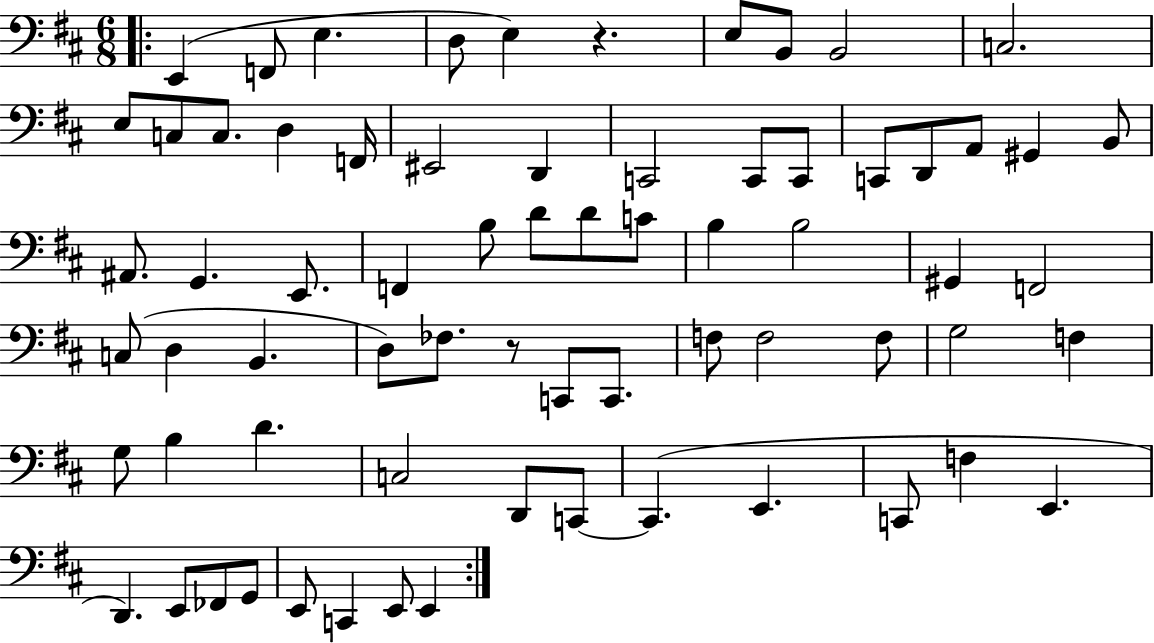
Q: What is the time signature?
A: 6/8